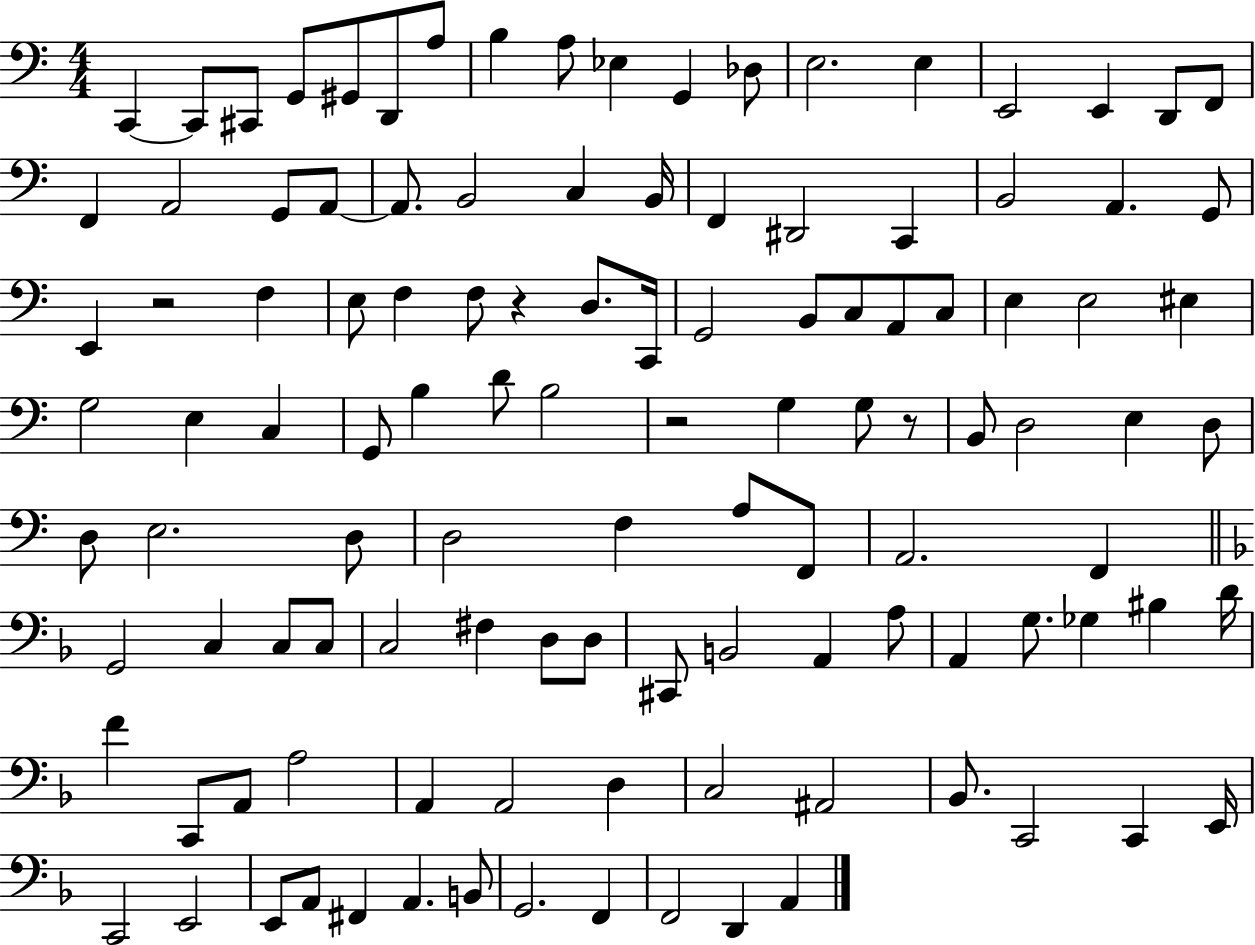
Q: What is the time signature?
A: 4/4